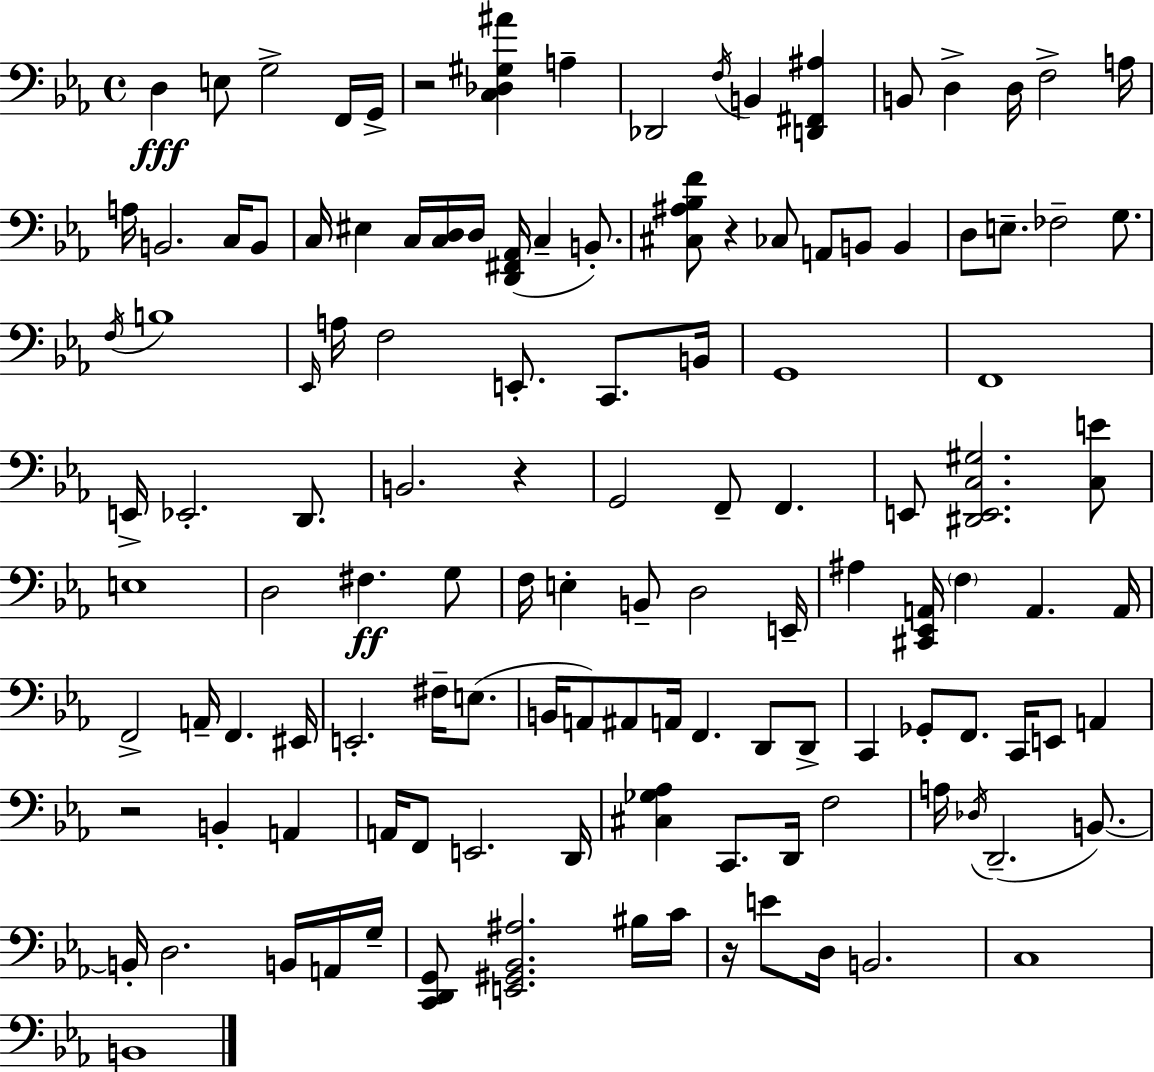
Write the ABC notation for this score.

X:1
T:
M:C
L:1/8
K:Eb clef=bass
!fff!D,2 =E, !accent!G,4 F,,/2 !accent!G,,/2 | z4 [C,_D,^G,^A]2 !tenuto!=A,2 | _D,,4 {/F,/2} =B,,2 [=D,,^F,,^A,]2 | =B,, !accent!D,2 D,/2 !accent!F,4 =A,/2 |
=A,/2 =B,,6 C,/2 =B,, | C,/2 ^E,2 C,/2 [C,D,]/2 D,/2 ([D,,^F,,A,,]/2 !tenuto!C,2 .=B,,3/2) | [^C,^A,B,F] z2 _C, =A,, =B,, =B,,2 | D, !tenuto!=E,3/2 !tenuto!_F,4 G,3/2 |
{/F,/2} =B,8 | {E,,/2} =A,/2 F,4 .=E,,3/2 C,,3/2 =B,,/2 | G,,8 | F,,8 |
!accent!=E,,/2 ._E,,6 D,,3/2 | =B,,6 z2 | G,,4 !tenuto!F,, F,,3 | =E,, [^D,,=E,,C,^G,]6 [C,=E] |
=E,8 | D,4 !ff!^F,3 G, | F,/2 .=E,2 !tenuto!=B,, D,4 !tenuto!=E,,/2 | ^A,2 [^C,,E,,=A,,]/2 F,2 =A,,3 =A,,/2 |
!accent!F,,4 !tenuto!=A,,/2 F,,3 ^E,,/2 | .=E,,6 !tenuto!^F,/2 (=E,3/2 | =B,,/2 =A,,) ^A,, =A,,/2 F,,3 D,, !accent!D,, | C,,2 ._G,, F,,3/2 C,,/2 =E,, =A,,2 |
z4 .=B,,2 =A,,2 | =A,,/2 F,, =E,,6 D,,/2 | [^C,_G,A,]2 =C,,3/2 D,,/2 F,4 | =A,/2 {/_D,/2} (!tenuto!=D,,6 =B,,3/2-) |
.=B,,/2 D,6 =B,,/2 =A,,/2 !tenuto!G,/2 | [C,,D,,G,,] [=E,,^G,,B,,^A,]6 ^B,/2 C/2 | z/2 =E D,/2 =B,,6 | C,8 |
=B,,8 |]